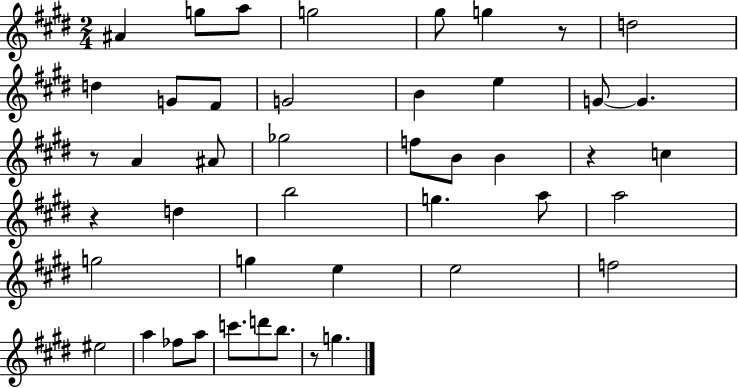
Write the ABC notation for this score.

X:1
T:
M:2/4
L:1/8
K:E
^A2 =g =a | =g4 | g =g2 z | =d4 |
=d2 =G F | =G4 | B2 e2 | =G- =G3 |
z A2 ^A | _g4 | =f B B2 | z2 =c2 |
z2 =d2 | b4 | =g3 a | a4 |
=g4 | =g2 e2 | e4 | =f4 |
^e4 | a2 _f a | =c'3/2 =d' b3/2 | z =g3 |]